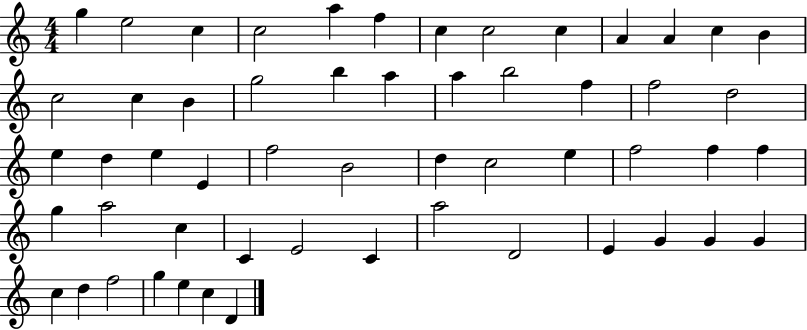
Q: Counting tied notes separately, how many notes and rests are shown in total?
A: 55